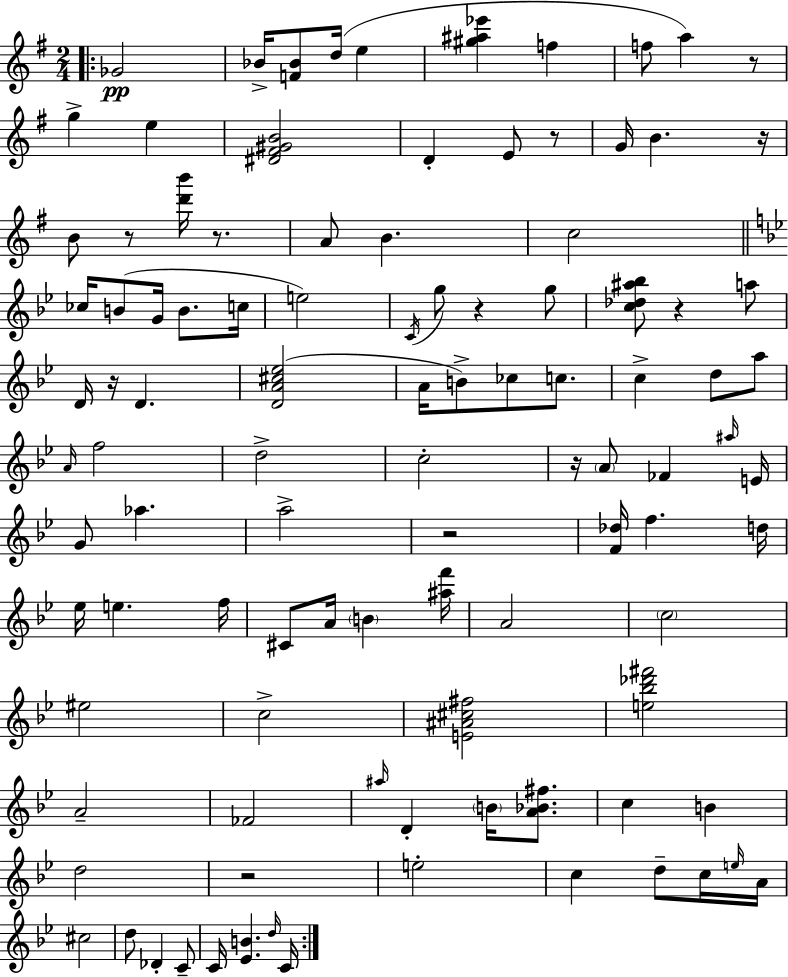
{
  \clef treble
  \numericTimeSignature
  \time 2/4
  \key e \minor
  \repeat volta 2 { \bar ".|:" ges'2\pp | bes'16-> <f' bes'>8 d''16( e''4 | <gis'' ais'' ees'''>4 f''4 | f''8 a''4) r8 | \break g''4-> e''4 | <dis' fis' gis' b'>2 | d'4-. e'8 r8 | g'16 b'4. r16 | \break b'8 r8 <d''' b'''>16 r8. | a'8 b'4. | c''2 | \bar "||" \break \key g \minor ces''16 b'8( g'16 b'8. c''16 | e''2) | \acciaccatura { c'16 } g''8 r4 g''8 | <c'' des'' ais'' bes''>8 r4 a''8 | \break d'16 r16 d'4. | <d' a' cis'' ees''>2( | a'16 b'8->) ces''8 c''8. | c''4-> d''8 a''8 | \break \grace { a'16 } f''2 | d''2-> | c''2-. | r16 \parenthesize a'8 fes'4 \grace { ais''16 } e'16 | \break g'8 aes''4. | a''2-> | r2 | <f' des''>16 f''4. d''16 | \break ees''16 e''4. f''16 | cis'8 a'16 \parenthesize b'4 <ais'' f'''>16 | a'2 | \parenthesize c''2 | \break eis''2 | c''2-> | <e' ais' cis'' fis''>2 | <e'' bes'' des''' fis'''>2 | \break a'2-- | fes'2 | \grace { ais''16 } d'4-. \parenthesize b'16 <a' bes' fis''>8. | c''4 b'4 | \break d''2 | r2 | e''2-. | c''4 d''8-- c''16 \grace { e''16 } a'16 | \break cis''2 | d''8 des'4-. c'8-- | c'16 <ees' b'>4. \grace { d''16 } c'16 | }
}